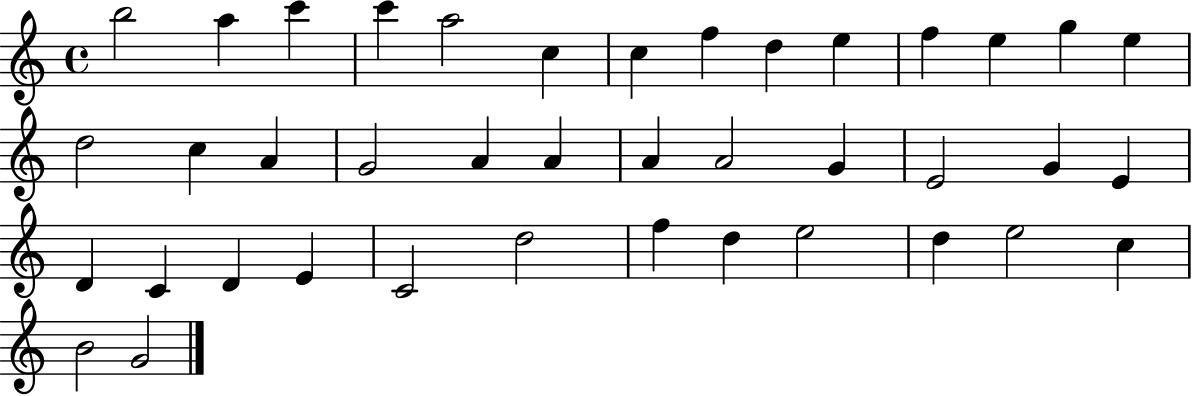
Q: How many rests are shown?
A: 0